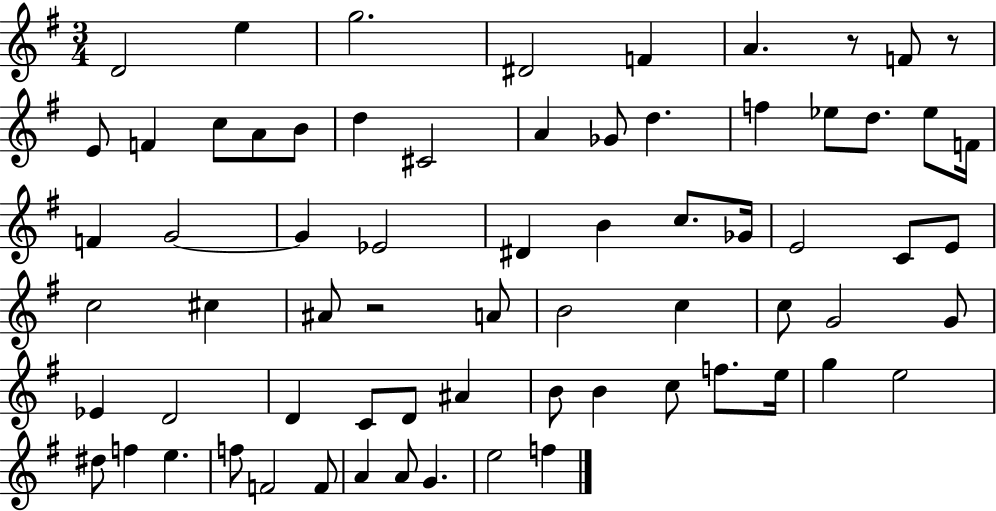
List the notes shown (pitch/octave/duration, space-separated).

D4/h E5/q G5/h. D#4/h F4/q A4/q. R/e F4/e R/e E4/e F4/q C5/e A4/e B4/e D5/q C#4/h A4/q Gb4/e D5/q. F5/q Eb5/e D5/e. Eb5/e F4/s F4/q G4/h G4/q Eb4/h D#4/q B4/q C5/e. Gb4/s E4/h C4/e E4/e C5/h C#5/q A#4/e R/h A4/e B4/h C5/q C5/e G4/h G4/e Eb4/q D4/h D4/q C4/e D4/e A#4/q B4/e B4/q C5/e F5/e. E5/s G5/q E5/h D#5/e F5/q E5/q. F5/e F4/h F4/e A4/q A4/e G4/q. E5/h F5/q